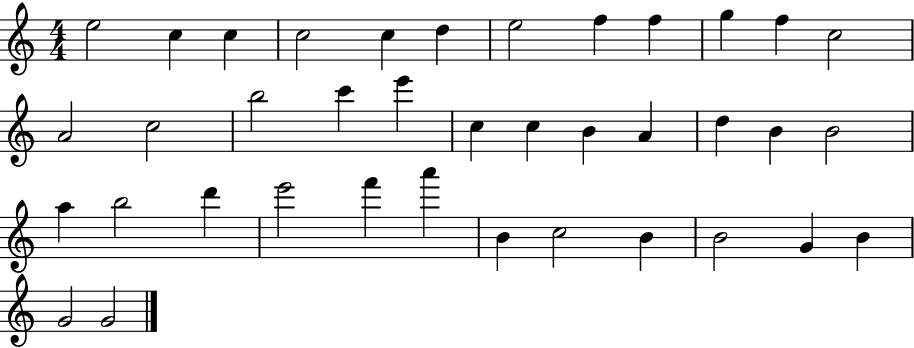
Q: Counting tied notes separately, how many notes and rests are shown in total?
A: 38